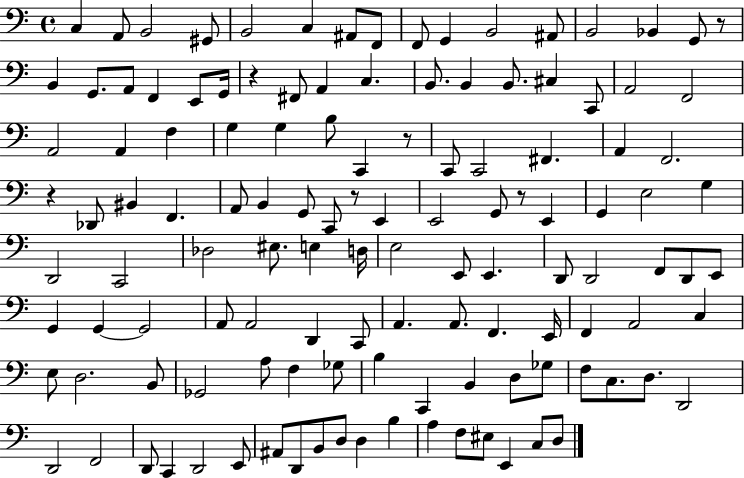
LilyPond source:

{
  \clef bass
  \time 4/4
  \defaultTimeSignature
  \key c \major
  c4 a,8 b,2 gis,8 | b,2 c4 ais,8 f,8 | f,8 g,4 b,2 ais,8 | b,2 bes,4 g,8 r8 | \break b,4 g,8. a,8 f,4 e,8 g,16 | r4 fis,8 a,4 c4. | b,8. b,4 b,8. cis4 c,8 | a,2 f,2 | \break a,2 a,4 f4 | g4 g4 b8 c,4 r8 | c,8 c,2 fis,4. | a,4 f,2. | \break r4 des,8 bis,4 f,4. | a,8 b,4 g,8 c,8 r8 e,4 | e,2 g,8 r8 e,4 | g,4 e2 g4 | \break d,2 c,2 | des2 eis8. e4 d16 | e2 e,8 e,4. | d,8 d,2 f,8 d,8 e,8 | \break g,4 g,4~ g,2 | a,8 a,2 d,4 c,8 | a,4. a,8. f,4. e,16 | f,4 a,2 c4 | \break e8 d2. b,8 | ges,2 a8 f4 ges8 | b4 c,4 b,4 d8 ges8 | f8 c8. d8. d,2 | \break d,2 f,2 | d,8 c,4 d,2 e,8 | ais,8 d,8 b,8 d8 d4 b4 | a4 f8 eis8 e,4 c8 d8 | \break \bar "|."
}